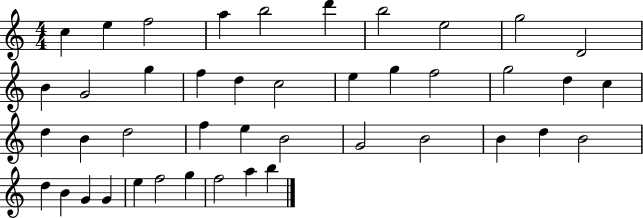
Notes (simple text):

C5/q E5/q F5/h A5/q B5/h D6/q B5/h E5/h G5/h D4/h B4/q G4/h G5/q F5/q D5/q C5/h E5/q G5/q F5/h G5/h D5/q C5/q D5/q B4/q D5/h F5/q E5/q B4/h G4/h B4/h B4/q D5/q B4/h D5/q B4/q G4/q G4/q E5/q F5/h G5/q F5/h A5/q B5/q